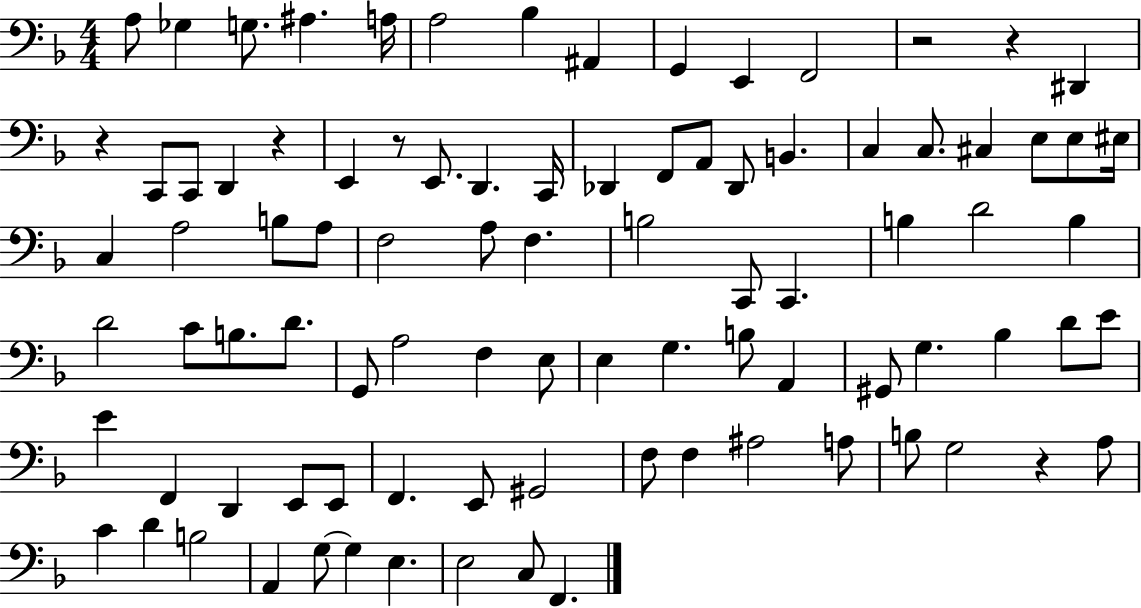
X:1
T:
M:4/4
L:1/8
K:F clef=bass
A, _G,2 =G,3/2 ^A,3 =A,/2 | A,4 B,2 ^A,,2 | G,,2 E,,2 F,,4 | z4 z2 ^D,,2 |
z2 C,, C,, D,,2 z2 | E,,2 z E,,3/2 D,,3 C,,/2 | _D,,2 F,, A,, _D,, =B,,3 | C,2 C,3/2 ^C,2 E, E, ^E,/2 |
C,2 A,4 =B, A, | F,4 A, F,3 | =B,4 C,, C,,3 | =B,2 D4 =B,2 |
D4 C =B,3/2 D3/2 | G,, A,4 F,2 E, | E,2 G,3 =B, A,,2 | ^G,, =G,3 B,2 D E |
E2 F,,2 D,,2 E,, E,, | F,,3 E,, ^G,,4 | F, F,2 ^A,4 =A, | =B, G,4 z2 A, |
C2 D2 =B,4 | A,,2 G,- G,2 E,3 | E,4 C, F,,3 |]